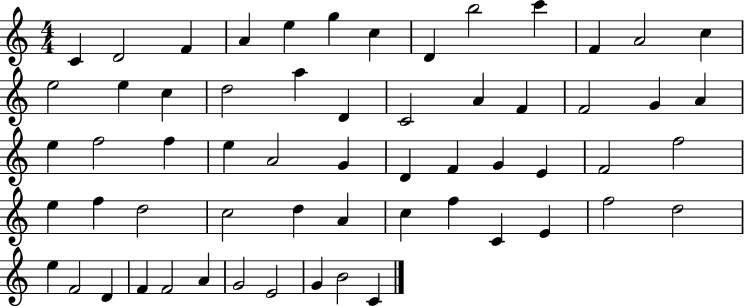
{
  \clef treble
  \numericTimeSignature
  \time 4/4
  \key c \major
  c'4 d'2 f'4 | a'4 e''4 g''4 c''4 | d'4 b''2 c'''4 | f'4 a'2 c''4 | \break e''2 e''4 c''4 | d''2 a''4 d'4 | c'2 a'4 f'4 | f'2 g'4 a'4 | \break e''4 f''2 f''4 | e''4 a'2 g'4 | d'4 f'4 g'4 e'4 | f'2 f''2 | \break e''4 f''4 d''2 | c''2 d''4 a'4 | c''4 f''4 c'4 e'4 | f''2 d''2 | \break e''4 f'2 d'4 | f'4 f'2 a'4 | g'2 e'2 | g'4 b'2 c'4 | \break \bar "|."
}